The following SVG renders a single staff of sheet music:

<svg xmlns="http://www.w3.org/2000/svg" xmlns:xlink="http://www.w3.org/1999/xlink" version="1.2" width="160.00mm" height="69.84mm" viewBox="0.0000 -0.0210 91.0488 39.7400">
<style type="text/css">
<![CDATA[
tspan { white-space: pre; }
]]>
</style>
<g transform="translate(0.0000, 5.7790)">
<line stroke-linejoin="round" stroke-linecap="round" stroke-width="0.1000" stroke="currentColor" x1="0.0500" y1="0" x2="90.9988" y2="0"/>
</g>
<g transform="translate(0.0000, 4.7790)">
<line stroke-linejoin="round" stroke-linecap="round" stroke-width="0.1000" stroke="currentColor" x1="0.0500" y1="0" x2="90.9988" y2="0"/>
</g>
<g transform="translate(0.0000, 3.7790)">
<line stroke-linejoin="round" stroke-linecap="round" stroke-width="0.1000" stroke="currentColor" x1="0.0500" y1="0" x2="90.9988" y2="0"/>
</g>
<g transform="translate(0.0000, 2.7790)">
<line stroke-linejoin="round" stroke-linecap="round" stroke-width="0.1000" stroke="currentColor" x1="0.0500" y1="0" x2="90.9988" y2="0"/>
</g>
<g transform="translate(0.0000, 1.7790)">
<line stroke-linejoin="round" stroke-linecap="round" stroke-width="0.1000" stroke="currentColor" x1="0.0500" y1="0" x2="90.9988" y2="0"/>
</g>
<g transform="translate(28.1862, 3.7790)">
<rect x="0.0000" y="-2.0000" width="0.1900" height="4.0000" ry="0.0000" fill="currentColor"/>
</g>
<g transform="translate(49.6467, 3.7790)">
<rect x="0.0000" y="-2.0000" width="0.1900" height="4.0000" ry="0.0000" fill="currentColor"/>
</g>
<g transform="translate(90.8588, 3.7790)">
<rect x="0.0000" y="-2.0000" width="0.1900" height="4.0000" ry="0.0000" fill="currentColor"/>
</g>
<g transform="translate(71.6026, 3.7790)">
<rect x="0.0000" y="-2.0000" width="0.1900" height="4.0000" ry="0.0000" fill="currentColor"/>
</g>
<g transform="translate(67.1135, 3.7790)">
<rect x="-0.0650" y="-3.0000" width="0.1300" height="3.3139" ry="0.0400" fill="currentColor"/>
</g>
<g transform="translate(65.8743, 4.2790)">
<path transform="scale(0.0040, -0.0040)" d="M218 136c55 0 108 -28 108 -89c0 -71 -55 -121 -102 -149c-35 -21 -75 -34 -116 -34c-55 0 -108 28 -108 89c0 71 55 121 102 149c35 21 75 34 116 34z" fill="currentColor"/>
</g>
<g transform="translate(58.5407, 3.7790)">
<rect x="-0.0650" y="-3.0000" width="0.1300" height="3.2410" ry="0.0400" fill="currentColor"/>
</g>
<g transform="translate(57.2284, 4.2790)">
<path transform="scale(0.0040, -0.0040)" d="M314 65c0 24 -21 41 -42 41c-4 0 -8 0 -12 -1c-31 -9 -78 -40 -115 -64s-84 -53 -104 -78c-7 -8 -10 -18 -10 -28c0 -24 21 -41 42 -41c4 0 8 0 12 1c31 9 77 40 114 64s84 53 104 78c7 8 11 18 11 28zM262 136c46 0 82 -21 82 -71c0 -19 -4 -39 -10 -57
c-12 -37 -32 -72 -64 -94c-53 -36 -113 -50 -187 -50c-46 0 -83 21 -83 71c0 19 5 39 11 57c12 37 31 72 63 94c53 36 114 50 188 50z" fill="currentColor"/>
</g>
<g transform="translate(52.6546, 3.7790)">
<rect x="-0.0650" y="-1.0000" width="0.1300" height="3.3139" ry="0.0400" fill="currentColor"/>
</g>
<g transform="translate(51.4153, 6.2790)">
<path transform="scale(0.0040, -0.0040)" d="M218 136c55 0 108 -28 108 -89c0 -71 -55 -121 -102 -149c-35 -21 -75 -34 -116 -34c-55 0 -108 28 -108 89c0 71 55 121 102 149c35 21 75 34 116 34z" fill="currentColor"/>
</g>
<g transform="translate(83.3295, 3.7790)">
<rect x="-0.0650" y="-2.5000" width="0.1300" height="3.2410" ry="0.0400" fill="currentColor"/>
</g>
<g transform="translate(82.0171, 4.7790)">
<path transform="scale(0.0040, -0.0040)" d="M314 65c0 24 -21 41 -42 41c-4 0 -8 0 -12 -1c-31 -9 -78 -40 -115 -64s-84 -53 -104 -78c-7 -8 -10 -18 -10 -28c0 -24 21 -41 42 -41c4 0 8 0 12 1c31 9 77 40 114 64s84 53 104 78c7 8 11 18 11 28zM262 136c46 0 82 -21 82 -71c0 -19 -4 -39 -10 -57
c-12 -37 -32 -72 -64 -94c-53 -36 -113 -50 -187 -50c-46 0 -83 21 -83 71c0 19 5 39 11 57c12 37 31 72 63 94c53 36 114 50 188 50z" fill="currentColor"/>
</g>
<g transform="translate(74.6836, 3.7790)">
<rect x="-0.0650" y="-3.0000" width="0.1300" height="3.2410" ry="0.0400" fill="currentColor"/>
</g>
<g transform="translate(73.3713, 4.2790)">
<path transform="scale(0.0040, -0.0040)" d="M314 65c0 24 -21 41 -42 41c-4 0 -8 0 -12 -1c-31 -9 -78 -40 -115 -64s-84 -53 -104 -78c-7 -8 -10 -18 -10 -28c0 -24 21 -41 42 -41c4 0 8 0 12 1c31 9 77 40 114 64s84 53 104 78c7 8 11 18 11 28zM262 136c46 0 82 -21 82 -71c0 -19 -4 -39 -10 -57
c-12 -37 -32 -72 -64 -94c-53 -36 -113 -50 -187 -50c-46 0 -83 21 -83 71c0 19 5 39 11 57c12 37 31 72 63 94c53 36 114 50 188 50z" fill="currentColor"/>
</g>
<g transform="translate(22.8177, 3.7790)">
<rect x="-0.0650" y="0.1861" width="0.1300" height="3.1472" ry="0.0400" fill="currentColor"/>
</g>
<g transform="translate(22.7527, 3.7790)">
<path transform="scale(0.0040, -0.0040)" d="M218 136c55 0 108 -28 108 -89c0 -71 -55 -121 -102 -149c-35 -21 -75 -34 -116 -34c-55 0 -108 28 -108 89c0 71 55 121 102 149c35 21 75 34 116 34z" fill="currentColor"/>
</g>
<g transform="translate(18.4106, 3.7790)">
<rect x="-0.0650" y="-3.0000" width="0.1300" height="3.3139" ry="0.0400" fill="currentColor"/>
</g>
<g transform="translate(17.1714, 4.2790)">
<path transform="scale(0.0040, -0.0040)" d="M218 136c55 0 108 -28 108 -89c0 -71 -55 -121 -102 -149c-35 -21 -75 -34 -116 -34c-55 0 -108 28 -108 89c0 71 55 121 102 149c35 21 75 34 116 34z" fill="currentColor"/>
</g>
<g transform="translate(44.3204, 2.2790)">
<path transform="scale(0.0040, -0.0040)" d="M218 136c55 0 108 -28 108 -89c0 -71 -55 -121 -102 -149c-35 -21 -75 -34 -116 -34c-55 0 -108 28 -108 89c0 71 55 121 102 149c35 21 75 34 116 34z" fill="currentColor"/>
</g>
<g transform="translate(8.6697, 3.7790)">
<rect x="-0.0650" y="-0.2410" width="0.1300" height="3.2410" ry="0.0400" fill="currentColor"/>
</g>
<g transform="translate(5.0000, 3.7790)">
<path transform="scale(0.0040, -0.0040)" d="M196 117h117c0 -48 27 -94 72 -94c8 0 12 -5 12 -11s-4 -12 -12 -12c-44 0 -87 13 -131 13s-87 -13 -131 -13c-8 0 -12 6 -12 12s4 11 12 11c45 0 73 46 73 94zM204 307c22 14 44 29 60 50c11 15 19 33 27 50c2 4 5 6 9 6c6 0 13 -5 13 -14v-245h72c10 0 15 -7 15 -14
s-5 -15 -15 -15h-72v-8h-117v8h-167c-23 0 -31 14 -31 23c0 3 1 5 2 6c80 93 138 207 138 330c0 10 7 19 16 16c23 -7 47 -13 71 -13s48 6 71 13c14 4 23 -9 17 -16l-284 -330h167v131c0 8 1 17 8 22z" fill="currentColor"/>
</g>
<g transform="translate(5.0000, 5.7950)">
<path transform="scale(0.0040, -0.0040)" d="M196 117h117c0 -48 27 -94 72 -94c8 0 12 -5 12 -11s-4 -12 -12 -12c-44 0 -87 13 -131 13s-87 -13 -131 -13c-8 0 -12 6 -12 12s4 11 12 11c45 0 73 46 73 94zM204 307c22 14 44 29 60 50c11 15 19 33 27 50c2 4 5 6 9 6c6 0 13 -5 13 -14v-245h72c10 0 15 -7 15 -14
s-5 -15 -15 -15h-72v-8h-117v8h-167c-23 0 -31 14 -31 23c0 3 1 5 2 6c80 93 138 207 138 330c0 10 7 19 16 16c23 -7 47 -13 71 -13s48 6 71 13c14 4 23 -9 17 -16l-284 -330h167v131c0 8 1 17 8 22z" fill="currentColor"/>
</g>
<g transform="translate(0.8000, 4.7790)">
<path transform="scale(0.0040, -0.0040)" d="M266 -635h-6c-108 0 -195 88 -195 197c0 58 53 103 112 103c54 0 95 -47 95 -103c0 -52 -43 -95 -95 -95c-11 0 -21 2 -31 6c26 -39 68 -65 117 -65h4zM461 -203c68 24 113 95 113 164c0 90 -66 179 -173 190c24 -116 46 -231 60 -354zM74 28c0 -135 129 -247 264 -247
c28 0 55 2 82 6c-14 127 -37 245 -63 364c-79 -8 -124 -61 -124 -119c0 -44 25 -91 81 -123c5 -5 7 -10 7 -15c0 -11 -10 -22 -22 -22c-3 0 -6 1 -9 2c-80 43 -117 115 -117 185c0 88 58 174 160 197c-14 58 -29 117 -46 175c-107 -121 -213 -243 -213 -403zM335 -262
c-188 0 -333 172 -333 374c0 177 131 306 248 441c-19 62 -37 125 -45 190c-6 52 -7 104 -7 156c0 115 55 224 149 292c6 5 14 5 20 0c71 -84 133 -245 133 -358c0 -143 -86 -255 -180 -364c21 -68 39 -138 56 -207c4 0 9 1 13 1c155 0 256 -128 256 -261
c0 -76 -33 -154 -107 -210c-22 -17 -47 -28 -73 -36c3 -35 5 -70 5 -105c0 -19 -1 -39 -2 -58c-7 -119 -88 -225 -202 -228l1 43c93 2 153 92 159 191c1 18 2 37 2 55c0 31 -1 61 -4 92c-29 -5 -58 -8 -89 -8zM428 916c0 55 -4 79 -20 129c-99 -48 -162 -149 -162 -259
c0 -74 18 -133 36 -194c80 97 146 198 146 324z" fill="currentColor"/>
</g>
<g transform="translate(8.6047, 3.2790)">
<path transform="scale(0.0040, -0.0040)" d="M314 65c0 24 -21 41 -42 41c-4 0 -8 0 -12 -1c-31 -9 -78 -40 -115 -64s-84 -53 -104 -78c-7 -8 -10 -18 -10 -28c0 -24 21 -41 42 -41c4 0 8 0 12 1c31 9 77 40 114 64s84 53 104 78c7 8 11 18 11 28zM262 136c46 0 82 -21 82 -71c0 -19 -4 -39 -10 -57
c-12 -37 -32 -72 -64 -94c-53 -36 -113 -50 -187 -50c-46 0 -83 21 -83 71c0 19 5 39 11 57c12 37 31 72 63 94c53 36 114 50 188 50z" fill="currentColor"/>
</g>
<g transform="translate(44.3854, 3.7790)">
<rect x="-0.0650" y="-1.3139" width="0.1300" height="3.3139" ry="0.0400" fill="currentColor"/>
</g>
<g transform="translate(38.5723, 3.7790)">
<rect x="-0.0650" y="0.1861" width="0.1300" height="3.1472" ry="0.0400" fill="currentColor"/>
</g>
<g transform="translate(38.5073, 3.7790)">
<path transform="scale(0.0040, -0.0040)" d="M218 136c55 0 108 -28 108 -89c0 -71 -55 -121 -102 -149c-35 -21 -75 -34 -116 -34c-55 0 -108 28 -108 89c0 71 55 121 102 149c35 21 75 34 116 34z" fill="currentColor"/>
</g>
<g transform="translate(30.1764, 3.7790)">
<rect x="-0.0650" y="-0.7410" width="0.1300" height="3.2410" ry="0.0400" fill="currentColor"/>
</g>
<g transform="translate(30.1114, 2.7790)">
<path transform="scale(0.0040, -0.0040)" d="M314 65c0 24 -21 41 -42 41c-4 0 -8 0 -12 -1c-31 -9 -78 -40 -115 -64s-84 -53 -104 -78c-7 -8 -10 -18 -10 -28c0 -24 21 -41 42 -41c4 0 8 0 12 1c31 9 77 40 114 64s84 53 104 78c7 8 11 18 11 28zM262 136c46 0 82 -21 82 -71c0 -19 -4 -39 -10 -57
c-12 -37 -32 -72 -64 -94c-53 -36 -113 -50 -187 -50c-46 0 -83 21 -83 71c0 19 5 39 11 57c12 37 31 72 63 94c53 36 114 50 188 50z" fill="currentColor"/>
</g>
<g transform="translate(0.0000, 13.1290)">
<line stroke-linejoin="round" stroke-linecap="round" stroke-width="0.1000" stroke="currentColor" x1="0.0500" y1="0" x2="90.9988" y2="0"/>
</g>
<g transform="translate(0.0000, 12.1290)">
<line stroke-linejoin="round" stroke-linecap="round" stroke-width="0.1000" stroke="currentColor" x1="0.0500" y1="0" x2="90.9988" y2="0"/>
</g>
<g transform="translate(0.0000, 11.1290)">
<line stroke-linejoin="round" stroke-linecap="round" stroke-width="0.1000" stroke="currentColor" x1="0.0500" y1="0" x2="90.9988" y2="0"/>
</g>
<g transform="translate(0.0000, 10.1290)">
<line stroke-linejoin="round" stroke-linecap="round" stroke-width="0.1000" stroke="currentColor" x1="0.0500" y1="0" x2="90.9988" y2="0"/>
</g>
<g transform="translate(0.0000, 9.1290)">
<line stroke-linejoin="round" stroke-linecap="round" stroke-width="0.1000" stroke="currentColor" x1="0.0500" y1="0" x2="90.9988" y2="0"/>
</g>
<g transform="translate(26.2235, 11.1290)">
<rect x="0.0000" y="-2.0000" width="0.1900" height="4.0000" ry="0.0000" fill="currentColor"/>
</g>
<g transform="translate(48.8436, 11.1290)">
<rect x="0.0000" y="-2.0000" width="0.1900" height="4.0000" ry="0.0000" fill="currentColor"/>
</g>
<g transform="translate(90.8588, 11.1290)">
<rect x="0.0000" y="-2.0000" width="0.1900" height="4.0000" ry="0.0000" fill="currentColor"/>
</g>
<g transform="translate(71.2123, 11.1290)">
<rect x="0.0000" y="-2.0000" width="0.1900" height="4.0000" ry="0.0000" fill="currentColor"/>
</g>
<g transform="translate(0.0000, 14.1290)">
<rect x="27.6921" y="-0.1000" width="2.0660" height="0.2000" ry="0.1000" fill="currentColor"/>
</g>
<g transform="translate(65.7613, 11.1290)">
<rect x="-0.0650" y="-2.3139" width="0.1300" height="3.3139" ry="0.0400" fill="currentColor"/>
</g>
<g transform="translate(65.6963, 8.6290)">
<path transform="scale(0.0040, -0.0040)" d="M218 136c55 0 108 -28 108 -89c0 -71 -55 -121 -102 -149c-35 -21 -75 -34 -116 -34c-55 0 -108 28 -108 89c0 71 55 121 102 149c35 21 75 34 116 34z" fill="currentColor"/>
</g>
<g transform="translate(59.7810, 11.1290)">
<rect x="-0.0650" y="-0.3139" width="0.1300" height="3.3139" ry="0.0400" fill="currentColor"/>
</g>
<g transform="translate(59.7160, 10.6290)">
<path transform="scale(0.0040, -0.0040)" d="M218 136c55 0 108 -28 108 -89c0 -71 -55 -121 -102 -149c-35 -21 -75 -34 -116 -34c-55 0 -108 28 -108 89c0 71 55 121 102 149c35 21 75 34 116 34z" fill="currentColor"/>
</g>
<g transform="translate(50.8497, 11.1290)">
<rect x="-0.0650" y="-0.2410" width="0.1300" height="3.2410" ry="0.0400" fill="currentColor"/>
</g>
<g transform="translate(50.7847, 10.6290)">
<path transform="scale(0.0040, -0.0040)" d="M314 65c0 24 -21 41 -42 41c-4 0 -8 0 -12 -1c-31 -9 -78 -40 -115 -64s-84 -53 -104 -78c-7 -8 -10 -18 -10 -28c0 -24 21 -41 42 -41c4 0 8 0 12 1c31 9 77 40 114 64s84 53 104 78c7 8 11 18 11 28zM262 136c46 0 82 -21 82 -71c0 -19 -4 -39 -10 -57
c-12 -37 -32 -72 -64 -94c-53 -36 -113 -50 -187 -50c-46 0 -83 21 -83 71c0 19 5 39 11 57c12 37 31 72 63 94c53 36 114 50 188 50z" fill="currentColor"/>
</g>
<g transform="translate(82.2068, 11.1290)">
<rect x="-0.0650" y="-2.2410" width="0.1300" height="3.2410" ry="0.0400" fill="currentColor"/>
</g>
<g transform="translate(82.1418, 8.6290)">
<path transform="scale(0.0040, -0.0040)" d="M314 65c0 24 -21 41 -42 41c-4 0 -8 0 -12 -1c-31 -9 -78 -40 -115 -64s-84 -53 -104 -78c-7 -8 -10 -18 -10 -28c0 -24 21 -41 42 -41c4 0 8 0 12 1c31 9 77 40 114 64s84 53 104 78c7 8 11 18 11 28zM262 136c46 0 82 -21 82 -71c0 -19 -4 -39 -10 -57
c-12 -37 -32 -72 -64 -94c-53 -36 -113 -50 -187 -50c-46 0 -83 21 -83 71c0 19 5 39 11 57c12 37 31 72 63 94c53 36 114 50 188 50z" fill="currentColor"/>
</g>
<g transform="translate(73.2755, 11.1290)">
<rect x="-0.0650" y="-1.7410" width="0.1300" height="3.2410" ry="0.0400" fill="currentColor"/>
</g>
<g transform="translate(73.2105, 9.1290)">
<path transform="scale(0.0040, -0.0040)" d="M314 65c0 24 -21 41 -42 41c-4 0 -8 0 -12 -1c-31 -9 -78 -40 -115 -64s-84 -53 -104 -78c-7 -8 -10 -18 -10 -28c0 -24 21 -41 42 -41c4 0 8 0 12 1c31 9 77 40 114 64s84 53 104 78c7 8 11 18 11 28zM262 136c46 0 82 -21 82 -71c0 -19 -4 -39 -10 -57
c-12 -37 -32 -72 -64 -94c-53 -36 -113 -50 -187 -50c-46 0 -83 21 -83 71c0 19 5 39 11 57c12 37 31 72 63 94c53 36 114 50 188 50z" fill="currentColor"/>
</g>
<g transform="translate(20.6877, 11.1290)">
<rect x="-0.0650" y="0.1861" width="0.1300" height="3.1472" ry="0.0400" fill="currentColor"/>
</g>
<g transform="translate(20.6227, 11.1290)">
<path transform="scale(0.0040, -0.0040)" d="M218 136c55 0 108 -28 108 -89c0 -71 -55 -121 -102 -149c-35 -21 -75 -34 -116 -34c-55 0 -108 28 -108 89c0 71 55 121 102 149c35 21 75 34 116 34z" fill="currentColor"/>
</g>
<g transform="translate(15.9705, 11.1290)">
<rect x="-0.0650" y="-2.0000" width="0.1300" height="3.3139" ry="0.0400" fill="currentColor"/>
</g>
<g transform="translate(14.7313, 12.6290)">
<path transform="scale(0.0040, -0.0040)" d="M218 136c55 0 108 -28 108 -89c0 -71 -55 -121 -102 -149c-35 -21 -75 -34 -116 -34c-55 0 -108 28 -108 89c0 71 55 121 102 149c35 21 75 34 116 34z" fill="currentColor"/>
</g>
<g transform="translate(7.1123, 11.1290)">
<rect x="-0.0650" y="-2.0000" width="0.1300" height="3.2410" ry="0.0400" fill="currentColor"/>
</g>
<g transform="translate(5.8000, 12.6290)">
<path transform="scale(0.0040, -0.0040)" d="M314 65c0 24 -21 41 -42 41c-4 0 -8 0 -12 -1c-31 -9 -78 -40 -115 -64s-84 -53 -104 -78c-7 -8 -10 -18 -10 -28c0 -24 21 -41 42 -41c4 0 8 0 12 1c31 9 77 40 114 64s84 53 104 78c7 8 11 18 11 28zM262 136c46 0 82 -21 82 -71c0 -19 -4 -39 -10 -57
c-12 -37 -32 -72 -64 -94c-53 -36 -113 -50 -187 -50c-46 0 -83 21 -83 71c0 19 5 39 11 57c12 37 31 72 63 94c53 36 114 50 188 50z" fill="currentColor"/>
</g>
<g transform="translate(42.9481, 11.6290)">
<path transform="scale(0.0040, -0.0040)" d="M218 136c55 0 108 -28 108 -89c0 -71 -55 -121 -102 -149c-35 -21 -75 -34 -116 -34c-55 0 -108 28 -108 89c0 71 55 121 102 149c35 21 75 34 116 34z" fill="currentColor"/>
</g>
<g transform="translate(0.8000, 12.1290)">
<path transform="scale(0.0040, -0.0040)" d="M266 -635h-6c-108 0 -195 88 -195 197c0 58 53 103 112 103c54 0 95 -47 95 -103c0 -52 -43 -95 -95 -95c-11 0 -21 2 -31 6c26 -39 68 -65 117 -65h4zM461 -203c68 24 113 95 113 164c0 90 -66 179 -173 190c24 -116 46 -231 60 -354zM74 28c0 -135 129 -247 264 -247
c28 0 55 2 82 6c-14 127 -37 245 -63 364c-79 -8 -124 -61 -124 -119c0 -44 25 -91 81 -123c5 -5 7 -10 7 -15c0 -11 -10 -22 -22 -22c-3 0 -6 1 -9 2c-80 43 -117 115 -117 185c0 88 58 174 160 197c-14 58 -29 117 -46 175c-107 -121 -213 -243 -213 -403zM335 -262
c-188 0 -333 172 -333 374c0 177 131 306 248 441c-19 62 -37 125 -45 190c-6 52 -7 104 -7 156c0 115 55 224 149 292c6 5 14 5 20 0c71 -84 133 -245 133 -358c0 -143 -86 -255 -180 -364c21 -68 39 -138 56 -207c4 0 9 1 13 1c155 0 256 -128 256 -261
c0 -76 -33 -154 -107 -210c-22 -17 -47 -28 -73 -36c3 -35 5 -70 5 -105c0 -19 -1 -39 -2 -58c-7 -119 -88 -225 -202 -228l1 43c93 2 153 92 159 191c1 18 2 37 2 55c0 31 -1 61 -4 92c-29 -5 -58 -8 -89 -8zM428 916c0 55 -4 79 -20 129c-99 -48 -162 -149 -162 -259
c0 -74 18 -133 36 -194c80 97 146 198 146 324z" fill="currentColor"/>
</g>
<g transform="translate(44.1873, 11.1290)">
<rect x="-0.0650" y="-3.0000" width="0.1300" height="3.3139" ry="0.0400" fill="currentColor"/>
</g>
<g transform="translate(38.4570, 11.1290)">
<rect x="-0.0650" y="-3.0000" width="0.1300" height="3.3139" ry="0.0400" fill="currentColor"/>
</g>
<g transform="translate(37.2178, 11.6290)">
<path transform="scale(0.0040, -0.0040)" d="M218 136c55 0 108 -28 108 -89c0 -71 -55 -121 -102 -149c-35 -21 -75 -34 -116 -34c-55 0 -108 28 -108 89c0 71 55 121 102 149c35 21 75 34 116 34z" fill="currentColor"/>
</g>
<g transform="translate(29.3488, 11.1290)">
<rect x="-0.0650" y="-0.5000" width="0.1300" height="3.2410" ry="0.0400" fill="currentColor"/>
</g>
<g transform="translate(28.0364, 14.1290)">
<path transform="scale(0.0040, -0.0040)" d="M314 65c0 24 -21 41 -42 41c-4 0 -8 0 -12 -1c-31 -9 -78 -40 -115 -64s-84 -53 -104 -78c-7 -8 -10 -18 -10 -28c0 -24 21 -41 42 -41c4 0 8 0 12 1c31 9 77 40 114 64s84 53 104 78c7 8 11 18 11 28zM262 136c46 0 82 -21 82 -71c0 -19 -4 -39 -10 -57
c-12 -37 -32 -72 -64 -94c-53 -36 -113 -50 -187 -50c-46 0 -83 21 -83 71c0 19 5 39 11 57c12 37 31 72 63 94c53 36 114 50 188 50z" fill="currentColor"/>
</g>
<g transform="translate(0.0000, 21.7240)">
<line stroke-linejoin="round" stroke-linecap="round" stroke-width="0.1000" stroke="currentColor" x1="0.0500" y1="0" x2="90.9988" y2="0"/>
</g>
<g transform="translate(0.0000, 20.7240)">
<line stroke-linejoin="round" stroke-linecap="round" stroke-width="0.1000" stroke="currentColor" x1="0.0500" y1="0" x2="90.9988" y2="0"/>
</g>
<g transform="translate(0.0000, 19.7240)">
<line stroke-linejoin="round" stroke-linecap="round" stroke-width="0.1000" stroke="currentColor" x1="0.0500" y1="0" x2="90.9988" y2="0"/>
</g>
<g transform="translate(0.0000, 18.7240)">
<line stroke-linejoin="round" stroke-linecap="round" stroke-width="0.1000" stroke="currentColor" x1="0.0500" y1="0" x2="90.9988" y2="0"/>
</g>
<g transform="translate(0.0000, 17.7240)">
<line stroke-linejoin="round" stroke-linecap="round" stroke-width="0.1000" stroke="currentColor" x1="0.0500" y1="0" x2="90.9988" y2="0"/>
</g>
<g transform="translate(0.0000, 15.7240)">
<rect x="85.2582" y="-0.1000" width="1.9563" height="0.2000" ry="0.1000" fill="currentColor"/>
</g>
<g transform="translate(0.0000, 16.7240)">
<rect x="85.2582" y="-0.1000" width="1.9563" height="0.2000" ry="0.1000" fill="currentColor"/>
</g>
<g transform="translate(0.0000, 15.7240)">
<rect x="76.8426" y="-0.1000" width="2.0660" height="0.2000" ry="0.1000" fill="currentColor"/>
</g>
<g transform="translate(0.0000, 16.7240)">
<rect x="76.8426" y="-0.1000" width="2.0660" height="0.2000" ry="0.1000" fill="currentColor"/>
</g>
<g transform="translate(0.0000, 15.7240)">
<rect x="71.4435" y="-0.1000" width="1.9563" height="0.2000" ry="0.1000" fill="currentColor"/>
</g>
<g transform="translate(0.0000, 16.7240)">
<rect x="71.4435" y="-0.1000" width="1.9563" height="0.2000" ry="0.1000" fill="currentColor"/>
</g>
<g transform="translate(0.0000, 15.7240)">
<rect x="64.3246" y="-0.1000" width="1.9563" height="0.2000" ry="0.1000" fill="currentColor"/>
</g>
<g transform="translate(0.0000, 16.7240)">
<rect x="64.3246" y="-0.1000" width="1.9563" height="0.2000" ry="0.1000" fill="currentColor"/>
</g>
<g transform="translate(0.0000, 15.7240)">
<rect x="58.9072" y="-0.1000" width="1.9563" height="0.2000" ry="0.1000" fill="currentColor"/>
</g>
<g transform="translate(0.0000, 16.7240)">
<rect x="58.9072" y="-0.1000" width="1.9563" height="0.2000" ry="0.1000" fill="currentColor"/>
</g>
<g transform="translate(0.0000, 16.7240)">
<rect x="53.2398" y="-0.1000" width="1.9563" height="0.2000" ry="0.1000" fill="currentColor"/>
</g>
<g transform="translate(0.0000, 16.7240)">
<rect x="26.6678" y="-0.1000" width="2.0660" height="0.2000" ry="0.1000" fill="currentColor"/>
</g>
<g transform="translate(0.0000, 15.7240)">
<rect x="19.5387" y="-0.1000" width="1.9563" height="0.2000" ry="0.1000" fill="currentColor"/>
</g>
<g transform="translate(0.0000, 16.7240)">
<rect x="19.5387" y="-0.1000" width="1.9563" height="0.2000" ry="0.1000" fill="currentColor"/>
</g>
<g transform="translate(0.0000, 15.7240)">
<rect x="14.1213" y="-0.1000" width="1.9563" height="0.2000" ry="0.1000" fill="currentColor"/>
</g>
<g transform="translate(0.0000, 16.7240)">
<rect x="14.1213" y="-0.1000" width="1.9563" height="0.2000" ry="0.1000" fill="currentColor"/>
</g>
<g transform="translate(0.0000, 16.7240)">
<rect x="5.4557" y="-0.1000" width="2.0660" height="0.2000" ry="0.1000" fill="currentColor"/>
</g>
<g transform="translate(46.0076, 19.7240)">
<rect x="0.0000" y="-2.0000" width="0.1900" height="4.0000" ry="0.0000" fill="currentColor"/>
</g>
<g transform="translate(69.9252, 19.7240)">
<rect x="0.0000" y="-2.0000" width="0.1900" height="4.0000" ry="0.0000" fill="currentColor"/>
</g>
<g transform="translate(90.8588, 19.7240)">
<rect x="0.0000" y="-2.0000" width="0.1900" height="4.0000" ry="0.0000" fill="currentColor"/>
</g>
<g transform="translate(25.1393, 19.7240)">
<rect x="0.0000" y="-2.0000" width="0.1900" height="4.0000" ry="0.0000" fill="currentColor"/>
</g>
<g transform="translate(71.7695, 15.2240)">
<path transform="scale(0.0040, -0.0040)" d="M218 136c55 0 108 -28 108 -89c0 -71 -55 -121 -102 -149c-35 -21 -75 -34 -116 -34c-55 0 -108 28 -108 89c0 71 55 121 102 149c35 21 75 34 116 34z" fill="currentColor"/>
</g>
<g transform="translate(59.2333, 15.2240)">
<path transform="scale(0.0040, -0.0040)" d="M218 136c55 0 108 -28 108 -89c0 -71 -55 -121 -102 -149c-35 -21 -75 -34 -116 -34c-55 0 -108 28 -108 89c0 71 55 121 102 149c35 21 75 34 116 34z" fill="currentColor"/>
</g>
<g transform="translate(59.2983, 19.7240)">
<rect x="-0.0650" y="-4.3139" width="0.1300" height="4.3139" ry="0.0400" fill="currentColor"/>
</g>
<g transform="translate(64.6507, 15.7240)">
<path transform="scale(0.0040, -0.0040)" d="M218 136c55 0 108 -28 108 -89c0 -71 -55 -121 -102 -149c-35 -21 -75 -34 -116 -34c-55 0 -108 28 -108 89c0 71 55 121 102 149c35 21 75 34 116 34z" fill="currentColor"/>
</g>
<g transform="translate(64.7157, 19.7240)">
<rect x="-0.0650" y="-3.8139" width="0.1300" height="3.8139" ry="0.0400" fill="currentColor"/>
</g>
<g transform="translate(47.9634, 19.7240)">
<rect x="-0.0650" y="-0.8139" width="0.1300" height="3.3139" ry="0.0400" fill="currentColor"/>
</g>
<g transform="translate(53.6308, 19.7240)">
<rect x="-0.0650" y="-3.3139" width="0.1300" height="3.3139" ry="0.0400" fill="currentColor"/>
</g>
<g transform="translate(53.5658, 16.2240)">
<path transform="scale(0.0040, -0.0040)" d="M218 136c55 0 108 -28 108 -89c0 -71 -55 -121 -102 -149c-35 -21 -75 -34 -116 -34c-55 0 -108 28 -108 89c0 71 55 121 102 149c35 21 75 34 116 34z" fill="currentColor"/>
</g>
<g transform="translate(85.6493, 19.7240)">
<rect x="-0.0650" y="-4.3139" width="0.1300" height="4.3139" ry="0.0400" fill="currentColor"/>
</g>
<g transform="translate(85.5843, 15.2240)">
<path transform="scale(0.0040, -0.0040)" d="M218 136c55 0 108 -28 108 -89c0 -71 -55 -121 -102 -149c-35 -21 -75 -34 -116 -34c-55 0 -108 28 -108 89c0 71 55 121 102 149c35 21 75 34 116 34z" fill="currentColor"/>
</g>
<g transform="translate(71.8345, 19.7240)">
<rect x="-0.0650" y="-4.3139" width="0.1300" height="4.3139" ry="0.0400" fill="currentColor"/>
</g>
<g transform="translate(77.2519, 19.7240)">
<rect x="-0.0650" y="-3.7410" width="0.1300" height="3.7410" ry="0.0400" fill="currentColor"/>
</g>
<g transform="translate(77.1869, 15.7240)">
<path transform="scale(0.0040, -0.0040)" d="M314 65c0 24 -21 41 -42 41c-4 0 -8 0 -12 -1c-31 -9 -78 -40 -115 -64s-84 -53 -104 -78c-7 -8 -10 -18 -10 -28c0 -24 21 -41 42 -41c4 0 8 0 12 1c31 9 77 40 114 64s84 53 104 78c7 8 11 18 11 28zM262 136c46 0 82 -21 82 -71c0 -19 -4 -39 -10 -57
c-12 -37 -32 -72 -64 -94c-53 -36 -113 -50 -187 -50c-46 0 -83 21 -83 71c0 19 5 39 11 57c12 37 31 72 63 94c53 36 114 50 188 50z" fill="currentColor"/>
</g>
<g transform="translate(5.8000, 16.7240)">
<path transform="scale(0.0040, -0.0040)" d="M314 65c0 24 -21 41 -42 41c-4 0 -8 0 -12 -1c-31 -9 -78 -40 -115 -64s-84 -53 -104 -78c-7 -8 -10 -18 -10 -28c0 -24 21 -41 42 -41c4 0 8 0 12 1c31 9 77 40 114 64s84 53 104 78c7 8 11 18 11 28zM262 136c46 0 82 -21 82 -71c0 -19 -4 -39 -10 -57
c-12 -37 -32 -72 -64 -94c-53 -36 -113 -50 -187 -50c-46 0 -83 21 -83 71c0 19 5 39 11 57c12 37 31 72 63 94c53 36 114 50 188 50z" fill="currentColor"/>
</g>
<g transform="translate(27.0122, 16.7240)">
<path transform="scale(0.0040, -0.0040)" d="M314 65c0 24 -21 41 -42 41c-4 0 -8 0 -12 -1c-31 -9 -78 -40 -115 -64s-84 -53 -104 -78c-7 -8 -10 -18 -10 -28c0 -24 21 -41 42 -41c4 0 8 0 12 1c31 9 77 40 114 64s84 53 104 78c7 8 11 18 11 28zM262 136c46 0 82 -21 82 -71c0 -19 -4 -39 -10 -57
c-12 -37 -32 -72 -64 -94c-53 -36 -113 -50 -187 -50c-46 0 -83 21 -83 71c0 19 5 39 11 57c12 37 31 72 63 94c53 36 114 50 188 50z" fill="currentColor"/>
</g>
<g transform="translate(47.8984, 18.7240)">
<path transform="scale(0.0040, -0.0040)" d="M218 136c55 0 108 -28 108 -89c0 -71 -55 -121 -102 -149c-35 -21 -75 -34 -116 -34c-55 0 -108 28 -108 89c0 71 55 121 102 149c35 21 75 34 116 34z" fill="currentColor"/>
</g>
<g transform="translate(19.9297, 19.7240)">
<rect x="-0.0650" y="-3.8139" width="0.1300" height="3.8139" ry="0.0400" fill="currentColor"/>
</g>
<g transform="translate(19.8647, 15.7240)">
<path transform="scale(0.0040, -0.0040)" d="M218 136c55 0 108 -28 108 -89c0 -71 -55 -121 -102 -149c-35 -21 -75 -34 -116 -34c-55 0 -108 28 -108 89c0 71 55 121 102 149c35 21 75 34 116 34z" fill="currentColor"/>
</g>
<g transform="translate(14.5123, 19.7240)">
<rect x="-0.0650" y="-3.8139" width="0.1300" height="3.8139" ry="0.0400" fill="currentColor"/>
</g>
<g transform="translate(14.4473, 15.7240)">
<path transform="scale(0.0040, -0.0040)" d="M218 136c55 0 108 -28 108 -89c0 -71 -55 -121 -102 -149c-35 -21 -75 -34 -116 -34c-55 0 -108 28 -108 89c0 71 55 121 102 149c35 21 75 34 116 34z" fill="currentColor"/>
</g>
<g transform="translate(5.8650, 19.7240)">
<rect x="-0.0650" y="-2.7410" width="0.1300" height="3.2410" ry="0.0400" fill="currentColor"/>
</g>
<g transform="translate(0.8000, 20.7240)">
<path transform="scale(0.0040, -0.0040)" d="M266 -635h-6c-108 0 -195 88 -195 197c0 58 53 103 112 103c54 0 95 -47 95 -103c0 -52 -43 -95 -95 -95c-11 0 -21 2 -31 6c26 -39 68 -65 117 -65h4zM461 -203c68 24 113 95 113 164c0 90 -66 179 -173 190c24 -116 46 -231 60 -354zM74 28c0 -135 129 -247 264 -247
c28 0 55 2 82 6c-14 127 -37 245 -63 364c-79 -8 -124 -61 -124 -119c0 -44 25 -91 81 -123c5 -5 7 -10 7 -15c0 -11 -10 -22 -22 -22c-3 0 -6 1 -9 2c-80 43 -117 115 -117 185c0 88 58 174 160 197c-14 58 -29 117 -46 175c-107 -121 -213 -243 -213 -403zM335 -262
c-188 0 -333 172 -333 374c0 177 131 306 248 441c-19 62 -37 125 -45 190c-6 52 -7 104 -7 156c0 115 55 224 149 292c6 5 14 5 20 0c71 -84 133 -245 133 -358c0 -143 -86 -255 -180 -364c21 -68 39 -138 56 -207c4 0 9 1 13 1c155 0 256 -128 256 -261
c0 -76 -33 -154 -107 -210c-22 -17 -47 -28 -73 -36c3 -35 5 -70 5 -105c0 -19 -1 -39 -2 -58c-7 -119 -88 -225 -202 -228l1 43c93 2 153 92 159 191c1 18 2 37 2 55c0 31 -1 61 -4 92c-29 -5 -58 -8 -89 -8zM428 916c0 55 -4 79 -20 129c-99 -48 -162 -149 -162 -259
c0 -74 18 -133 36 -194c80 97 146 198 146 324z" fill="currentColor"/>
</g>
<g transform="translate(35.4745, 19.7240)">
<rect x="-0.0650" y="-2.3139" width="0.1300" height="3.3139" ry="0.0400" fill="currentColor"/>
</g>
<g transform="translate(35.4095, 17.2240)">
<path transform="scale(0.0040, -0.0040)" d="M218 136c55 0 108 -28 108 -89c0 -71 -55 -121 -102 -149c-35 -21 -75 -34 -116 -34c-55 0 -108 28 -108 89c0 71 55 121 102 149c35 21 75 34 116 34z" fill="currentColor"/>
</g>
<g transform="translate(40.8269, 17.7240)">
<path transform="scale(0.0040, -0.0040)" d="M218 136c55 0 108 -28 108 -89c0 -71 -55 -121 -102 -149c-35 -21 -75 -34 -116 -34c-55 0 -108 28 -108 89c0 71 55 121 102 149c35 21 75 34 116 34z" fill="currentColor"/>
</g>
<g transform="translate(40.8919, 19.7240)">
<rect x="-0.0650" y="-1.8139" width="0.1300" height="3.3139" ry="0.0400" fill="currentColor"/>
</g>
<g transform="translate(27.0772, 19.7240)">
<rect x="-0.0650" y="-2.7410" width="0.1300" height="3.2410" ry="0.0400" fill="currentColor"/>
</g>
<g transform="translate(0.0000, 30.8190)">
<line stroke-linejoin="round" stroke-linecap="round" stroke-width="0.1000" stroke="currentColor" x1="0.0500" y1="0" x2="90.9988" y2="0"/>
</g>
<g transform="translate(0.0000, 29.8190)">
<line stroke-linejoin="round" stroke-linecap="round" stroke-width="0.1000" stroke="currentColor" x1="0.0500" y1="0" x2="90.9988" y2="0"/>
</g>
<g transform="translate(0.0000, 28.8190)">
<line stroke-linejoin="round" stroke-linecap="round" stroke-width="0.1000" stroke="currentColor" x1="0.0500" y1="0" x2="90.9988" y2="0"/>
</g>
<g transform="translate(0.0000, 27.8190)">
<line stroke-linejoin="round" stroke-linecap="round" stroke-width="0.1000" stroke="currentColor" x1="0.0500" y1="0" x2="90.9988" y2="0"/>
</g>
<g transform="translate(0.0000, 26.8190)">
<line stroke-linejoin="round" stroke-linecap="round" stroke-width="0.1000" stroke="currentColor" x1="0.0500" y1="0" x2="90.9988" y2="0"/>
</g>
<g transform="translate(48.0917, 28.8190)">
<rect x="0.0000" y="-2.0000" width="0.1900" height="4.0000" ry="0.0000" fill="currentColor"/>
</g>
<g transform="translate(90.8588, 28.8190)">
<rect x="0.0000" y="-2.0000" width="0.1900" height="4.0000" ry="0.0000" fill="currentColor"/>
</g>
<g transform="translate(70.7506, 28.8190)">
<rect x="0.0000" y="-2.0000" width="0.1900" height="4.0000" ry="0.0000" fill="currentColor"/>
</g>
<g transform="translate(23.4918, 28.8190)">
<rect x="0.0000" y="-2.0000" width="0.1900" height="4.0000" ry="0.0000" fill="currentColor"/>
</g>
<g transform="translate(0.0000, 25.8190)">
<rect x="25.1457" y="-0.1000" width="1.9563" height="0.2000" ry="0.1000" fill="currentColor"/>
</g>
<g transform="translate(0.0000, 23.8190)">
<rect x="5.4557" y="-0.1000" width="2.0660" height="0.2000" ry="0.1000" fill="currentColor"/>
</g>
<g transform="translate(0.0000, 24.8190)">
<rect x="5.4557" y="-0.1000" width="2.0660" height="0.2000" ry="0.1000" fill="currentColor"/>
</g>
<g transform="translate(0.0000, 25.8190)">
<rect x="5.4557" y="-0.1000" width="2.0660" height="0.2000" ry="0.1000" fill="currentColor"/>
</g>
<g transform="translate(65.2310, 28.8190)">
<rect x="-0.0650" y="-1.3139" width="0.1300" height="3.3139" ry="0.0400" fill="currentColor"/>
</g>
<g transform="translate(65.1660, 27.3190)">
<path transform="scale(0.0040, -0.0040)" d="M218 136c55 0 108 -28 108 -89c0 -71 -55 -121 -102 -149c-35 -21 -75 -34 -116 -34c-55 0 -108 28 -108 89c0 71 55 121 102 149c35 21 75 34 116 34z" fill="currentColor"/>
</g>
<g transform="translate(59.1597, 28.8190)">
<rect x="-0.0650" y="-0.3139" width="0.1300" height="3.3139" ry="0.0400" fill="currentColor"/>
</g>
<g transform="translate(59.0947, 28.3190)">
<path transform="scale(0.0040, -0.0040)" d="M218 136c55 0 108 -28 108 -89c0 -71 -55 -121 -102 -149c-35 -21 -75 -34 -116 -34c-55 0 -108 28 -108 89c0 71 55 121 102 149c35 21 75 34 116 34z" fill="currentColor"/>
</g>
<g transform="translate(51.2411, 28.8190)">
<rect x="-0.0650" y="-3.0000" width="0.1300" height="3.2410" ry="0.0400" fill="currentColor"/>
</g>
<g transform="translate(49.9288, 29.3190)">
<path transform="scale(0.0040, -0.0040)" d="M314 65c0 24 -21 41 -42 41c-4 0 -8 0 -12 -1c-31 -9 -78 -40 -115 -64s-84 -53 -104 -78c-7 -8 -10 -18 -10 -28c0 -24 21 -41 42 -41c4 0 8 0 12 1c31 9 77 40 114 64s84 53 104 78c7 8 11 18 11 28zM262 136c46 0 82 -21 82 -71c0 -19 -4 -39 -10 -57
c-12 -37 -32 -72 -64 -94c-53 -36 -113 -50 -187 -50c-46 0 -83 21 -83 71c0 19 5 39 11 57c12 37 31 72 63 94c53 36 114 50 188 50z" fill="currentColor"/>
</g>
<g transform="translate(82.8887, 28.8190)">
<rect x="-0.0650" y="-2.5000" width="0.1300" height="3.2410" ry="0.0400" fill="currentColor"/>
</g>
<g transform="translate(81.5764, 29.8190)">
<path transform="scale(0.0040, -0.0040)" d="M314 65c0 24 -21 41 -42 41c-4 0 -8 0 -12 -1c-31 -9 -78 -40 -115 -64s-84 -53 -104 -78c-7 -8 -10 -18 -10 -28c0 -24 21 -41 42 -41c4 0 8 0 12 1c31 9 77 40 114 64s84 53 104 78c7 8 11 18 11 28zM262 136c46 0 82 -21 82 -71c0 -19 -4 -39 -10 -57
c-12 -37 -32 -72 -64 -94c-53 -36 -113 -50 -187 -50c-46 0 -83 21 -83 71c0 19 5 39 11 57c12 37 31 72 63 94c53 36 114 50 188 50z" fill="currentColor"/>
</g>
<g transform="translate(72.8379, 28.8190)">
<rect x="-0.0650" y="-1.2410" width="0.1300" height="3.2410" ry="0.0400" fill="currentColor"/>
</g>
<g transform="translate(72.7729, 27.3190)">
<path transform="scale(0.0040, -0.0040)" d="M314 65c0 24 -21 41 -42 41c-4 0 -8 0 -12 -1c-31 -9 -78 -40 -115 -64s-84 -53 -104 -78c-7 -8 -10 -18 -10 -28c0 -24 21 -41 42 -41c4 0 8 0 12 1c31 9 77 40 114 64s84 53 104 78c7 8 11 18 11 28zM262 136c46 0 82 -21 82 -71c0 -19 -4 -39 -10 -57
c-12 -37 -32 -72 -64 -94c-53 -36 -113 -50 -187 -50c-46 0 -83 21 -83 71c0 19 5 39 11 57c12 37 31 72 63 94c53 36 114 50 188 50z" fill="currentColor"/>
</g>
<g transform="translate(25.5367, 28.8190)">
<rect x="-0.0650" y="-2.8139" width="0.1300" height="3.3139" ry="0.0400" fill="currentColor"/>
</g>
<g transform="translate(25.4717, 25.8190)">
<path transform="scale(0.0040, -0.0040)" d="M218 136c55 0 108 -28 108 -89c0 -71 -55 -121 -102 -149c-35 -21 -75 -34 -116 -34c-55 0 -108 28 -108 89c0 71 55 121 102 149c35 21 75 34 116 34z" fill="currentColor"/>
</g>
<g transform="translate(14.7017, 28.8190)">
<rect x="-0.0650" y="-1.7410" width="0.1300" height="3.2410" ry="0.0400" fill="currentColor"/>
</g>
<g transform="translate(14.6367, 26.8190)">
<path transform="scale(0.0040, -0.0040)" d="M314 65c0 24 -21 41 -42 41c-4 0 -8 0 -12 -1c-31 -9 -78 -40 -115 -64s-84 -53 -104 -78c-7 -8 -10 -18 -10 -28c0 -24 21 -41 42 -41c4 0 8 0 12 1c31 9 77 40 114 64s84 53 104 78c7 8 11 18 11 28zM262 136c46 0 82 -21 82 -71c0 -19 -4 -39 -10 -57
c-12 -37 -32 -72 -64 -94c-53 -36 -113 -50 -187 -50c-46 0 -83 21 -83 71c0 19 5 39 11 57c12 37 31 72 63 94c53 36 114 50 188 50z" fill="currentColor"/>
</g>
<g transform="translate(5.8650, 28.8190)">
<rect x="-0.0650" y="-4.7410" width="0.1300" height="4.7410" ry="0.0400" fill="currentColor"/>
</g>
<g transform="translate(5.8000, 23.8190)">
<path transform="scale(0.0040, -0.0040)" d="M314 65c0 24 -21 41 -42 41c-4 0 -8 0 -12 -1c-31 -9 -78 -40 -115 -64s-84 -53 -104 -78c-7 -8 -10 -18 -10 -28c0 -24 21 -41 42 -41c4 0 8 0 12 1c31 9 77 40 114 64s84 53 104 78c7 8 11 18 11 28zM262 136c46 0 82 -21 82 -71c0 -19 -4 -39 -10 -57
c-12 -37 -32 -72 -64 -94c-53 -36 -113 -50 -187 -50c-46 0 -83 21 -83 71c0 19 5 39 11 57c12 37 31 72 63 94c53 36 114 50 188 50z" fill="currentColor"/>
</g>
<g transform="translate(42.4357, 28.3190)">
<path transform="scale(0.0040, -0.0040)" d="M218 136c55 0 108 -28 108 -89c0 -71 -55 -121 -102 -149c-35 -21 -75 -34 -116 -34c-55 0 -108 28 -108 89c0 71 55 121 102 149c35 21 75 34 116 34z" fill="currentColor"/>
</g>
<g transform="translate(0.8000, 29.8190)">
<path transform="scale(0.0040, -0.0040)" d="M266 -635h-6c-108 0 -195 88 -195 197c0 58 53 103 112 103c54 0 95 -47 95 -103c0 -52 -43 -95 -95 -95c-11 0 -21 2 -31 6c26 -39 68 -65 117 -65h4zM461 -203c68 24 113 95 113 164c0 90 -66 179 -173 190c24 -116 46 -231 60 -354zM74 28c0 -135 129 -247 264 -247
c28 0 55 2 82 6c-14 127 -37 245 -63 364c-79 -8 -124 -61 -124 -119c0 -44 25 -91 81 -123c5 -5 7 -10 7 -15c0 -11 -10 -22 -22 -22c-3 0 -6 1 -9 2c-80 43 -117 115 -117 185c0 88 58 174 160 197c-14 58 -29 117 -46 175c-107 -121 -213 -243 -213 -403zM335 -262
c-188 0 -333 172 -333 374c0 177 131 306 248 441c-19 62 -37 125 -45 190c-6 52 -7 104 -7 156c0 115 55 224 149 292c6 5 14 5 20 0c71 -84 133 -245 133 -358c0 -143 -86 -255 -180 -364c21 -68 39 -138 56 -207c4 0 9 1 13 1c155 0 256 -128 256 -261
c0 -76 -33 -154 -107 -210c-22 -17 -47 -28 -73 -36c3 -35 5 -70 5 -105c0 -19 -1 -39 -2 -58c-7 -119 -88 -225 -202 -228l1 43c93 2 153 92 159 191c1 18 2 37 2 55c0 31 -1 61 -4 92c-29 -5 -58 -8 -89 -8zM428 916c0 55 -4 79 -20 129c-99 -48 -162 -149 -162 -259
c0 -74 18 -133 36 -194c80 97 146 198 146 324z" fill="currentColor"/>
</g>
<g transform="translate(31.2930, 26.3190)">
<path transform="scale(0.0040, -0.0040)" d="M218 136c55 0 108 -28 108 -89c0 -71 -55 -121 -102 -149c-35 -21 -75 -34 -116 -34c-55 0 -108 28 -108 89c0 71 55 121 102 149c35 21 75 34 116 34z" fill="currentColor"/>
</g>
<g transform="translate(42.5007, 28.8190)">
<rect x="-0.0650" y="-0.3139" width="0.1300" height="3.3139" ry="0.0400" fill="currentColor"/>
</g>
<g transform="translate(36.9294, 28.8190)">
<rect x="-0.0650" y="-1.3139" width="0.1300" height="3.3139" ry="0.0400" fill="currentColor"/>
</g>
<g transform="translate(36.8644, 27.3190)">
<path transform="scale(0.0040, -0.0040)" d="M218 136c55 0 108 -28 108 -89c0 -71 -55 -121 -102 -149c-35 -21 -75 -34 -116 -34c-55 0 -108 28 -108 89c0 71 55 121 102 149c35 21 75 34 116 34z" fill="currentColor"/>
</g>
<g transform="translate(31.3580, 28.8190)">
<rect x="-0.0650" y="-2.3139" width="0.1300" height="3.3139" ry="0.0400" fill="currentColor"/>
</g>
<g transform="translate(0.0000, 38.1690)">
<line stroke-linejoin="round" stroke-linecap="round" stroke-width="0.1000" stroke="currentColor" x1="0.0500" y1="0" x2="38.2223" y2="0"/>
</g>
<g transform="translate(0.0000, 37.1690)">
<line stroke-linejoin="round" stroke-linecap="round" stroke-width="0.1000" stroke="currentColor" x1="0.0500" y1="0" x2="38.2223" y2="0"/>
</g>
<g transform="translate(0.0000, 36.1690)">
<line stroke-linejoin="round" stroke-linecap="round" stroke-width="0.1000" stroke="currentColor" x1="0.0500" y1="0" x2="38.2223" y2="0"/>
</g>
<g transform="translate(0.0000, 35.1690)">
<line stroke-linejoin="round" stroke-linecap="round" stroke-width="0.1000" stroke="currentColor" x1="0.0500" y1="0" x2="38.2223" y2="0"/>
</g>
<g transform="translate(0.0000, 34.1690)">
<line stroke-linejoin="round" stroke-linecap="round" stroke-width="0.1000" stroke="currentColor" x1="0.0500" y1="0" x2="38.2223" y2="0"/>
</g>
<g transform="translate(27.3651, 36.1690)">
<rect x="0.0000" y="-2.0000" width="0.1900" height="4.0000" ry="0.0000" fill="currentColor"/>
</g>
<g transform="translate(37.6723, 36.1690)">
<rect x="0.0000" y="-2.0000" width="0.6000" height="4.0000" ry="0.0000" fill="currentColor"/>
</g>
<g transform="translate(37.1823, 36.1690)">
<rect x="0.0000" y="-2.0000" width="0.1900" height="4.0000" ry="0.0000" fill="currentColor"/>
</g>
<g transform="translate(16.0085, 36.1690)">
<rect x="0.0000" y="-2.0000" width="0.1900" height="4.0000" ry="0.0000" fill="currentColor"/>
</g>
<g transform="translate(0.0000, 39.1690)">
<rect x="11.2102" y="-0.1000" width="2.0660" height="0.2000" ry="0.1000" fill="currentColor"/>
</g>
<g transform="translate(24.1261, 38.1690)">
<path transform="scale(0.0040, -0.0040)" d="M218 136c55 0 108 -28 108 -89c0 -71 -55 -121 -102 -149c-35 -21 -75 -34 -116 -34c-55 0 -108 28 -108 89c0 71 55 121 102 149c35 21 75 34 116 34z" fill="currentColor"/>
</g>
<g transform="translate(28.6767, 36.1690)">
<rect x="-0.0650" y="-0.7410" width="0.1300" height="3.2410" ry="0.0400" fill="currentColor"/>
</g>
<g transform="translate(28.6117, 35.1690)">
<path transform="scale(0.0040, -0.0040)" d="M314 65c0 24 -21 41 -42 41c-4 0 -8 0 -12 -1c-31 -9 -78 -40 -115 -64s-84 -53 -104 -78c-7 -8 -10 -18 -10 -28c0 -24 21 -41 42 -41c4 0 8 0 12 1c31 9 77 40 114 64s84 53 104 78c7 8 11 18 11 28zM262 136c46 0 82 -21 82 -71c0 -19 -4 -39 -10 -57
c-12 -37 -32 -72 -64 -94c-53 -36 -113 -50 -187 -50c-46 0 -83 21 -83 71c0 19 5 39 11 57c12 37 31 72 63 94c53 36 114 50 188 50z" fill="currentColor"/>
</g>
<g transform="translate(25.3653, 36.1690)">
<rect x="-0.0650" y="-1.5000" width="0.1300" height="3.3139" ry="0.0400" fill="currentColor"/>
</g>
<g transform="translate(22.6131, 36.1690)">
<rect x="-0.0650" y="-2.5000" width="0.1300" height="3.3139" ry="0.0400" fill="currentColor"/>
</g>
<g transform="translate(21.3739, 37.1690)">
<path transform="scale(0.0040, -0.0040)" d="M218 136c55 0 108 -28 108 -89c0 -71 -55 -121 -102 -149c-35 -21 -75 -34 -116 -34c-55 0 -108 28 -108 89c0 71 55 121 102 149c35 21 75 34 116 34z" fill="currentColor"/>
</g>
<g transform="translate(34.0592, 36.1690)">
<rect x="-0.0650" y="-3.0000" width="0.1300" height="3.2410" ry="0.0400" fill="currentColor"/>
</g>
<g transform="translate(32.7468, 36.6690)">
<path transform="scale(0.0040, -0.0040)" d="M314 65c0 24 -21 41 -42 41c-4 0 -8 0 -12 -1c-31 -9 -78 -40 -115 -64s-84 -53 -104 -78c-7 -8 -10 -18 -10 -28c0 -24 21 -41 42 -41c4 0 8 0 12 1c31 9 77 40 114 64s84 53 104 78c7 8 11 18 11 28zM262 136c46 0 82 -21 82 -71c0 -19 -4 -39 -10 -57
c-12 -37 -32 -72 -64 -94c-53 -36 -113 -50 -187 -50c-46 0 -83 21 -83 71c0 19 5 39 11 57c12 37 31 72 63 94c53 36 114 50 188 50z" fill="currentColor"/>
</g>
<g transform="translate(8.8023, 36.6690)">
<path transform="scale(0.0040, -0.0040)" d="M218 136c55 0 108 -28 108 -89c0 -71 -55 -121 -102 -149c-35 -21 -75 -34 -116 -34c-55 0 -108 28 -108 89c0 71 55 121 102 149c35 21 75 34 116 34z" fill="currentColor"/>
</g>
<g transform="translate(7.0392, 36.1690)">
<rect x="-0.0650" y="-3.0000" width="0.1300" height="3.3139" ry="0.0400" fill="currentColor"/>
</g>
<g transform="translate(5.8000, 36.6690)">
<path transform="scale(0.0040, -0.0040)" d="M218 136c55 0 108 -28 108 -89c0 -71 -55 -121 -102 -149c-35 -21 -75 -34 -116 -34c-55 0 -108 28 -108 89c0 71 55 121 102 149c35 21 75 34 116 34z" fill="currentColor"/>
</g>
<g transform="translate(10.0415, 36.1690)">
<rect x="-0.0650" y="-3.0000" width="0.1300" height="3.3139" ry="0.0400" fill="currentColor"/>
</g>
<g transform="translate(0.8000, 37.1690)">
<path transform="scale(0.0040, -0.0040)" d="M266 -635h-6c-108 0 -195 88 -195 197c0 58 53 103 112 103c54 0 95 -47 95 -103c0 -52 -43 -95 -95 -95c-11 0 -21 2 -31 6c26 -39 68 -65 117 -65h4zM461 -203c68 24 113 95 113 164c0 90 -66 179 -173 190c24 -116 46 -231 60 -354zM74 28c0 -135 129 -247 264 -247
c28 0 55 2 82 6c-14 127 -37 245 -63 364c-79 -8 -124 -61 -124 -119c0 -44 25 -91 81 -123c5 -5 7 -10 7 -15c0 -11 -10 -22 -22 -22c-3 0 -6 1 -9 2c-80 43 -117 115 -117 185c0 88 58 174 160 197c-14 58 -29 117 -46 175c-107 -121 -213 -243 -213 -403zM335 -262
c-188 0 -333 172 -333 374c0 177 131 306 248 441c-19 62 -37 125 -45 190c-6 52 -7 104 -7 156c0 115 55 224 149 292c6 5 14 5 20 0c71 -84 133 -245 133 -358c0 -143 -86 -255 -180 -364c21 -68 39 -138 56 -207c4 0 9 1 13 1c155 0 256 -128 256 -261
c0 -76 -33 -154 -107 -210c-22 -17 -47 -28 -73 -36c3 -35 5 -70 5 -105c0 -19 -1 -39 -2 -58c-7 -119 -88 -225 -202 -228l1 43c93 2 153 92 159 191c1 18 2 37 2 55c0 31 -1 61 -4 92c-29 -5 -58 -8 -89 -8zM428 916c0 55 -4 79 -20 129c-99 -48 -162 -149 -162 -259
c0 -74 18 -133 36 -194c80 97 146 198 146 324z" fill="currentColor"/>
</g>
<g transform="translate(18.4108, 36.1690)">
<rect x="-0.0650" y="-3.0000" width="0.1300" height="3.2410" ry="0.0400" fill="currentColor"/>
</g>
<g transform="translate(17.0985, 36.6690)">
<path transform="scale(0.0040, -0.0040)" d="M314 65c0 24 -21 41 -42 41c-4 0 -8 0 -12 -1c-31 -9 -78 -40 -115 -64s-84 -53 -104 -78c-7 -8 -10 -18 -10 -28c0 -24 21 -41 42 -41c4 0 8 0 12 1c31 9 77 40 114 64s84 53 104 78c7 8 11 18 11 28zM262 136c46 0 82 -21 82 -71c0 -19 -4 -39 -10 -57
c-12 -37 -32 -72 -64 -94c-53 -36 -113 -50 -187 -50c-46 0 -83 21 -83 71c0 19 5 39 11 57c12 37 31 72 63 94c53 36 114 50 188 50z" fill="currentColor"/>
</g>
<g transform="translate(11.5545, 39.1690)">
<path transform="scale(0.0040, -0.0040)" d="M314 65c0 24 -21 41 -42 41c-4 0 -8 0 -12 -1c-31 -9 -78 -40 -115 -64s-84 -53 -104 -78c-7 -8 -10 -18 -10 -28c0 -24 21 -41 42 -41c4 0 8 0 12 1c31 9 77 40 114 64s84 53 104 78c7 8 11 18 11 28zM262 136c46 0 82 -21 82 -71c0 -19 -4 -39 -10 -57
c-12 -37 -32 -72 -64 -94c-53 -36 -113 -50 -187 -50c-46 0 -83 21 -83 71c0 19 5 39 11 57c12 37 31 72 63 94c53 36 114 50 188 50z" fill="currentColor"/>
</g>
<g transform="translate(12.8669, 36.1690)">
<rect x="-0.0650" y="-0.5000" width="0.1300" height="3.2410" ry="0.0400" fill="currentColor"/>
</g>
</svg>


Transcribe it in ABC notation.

X:1
T:
M:4/4
L:1/8
K:C
c4 A2 B2 | d4 B2 e2 | D2 A4 A2 | A4 G4 |
F4 F2 B2 | C4 A2 A2 | c4 c2 g2 | f4 g4 |
a4 c'2 c'2 | a4 g2 f2 | d2 b2 d'2 c'2 | d'2 c'4 d'2 |
e'4 f4 | a2 g2 e2 c2 | A4 c2 e2 | e4 G4 |
A2 A2 C4 | A4 G2 E2 | d4 A4 |]